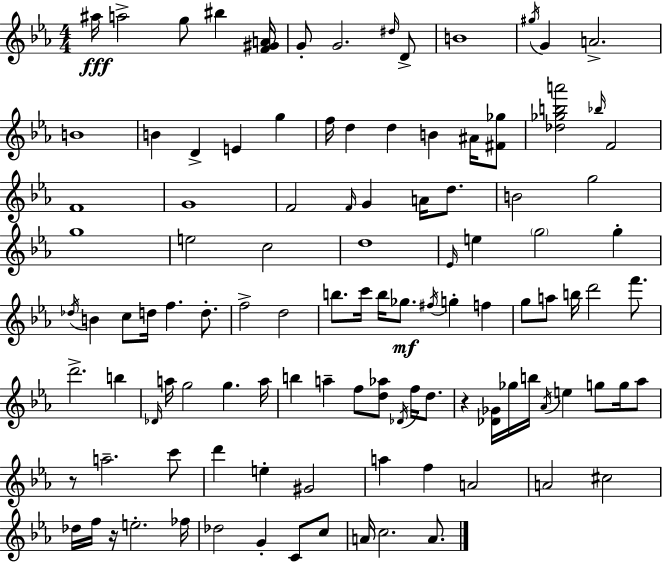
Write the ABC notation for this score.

X:1
T:
M:4/4
L:1/8
K:Eb
!fff!^a/2 !accent!=a4 g ^b2 [F^G=A]/2 | .G G6 {^d/2} !accent!=D | =B8 | {/^g/2} =G2 !accent!=A6 |
=B8 | =B2 !accent!D2 =E2 g2 | f/2 d2 d2 =B2 ^A/2 [^F_g] | [_d_g=b=a']4 {_b/2} F4 |
F8 | G8 | F4 {F/2} G2 =A/2 d3/2 | =B4 g4 |
g8 | =e4 c4 | d8 | {E/2} =e2 g4 .g2 |
{/_d/2} =B2 c =d/2 f3 .=d3/2 | !accent!f4 d4 | =b3/2 c'/2 =b/2 !mf!_g3/2 {/^f/2} .=g2 =f2 | g =a =b/2 d'4 f'3/2 |
!accent!d'6 =b2 | {_D/2} =a/2 g4 g3 =a/2 | =b2 !tenuto!=a2 f [d_a] {/_D/2} f/2 =d3/2 | z2 [_D_G]/2 _g/2 =b/2 {/A/2} =e2 =g =g/2 a |
z !tenuto!=a6 c' | d'2 .=e2 ^G4 | =a2 f2 =A4 | =A4 ^c4 |
_d/2 f/2 z/2 .=e6 _f/2 | _d4 .G2 C c | =A/2 c6 =A3/2 |]